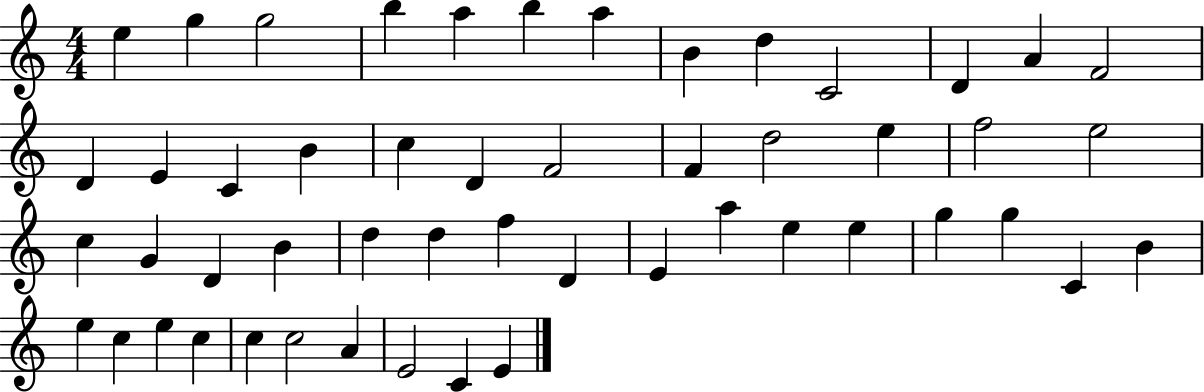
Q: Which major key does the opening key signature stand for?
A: C major